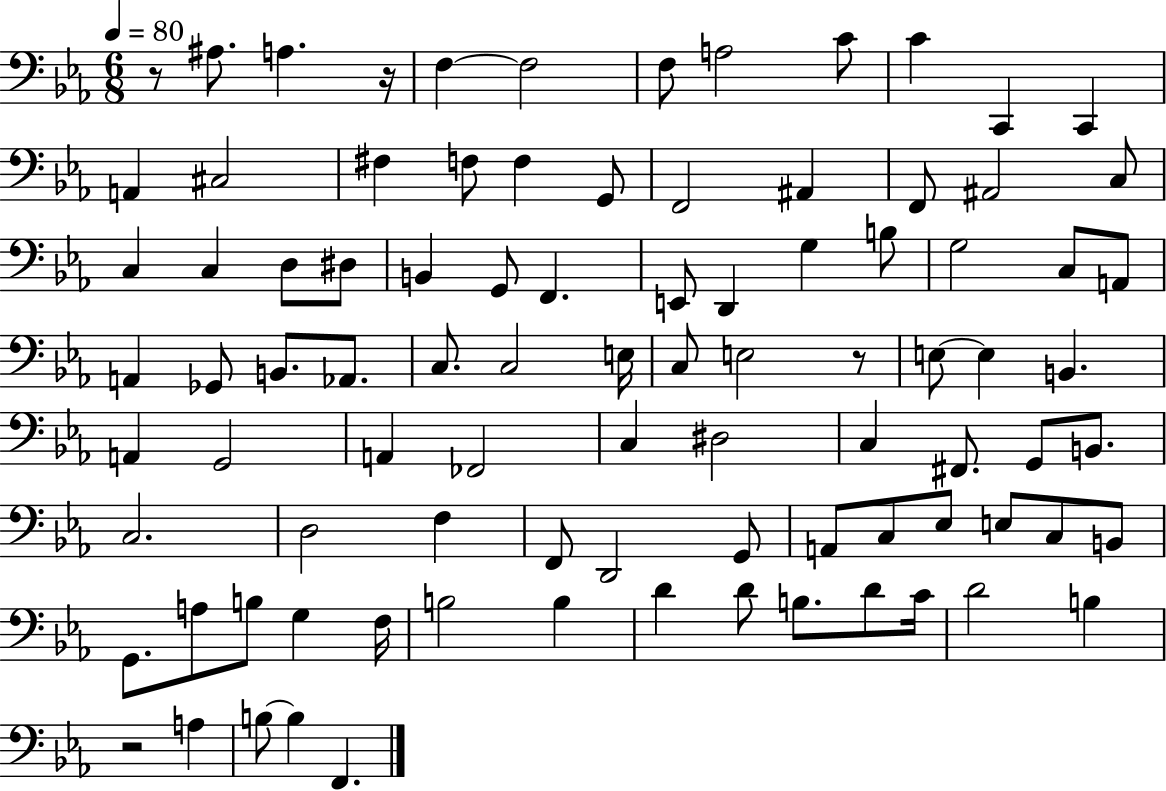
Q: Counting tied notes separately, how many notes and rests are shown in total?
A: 91